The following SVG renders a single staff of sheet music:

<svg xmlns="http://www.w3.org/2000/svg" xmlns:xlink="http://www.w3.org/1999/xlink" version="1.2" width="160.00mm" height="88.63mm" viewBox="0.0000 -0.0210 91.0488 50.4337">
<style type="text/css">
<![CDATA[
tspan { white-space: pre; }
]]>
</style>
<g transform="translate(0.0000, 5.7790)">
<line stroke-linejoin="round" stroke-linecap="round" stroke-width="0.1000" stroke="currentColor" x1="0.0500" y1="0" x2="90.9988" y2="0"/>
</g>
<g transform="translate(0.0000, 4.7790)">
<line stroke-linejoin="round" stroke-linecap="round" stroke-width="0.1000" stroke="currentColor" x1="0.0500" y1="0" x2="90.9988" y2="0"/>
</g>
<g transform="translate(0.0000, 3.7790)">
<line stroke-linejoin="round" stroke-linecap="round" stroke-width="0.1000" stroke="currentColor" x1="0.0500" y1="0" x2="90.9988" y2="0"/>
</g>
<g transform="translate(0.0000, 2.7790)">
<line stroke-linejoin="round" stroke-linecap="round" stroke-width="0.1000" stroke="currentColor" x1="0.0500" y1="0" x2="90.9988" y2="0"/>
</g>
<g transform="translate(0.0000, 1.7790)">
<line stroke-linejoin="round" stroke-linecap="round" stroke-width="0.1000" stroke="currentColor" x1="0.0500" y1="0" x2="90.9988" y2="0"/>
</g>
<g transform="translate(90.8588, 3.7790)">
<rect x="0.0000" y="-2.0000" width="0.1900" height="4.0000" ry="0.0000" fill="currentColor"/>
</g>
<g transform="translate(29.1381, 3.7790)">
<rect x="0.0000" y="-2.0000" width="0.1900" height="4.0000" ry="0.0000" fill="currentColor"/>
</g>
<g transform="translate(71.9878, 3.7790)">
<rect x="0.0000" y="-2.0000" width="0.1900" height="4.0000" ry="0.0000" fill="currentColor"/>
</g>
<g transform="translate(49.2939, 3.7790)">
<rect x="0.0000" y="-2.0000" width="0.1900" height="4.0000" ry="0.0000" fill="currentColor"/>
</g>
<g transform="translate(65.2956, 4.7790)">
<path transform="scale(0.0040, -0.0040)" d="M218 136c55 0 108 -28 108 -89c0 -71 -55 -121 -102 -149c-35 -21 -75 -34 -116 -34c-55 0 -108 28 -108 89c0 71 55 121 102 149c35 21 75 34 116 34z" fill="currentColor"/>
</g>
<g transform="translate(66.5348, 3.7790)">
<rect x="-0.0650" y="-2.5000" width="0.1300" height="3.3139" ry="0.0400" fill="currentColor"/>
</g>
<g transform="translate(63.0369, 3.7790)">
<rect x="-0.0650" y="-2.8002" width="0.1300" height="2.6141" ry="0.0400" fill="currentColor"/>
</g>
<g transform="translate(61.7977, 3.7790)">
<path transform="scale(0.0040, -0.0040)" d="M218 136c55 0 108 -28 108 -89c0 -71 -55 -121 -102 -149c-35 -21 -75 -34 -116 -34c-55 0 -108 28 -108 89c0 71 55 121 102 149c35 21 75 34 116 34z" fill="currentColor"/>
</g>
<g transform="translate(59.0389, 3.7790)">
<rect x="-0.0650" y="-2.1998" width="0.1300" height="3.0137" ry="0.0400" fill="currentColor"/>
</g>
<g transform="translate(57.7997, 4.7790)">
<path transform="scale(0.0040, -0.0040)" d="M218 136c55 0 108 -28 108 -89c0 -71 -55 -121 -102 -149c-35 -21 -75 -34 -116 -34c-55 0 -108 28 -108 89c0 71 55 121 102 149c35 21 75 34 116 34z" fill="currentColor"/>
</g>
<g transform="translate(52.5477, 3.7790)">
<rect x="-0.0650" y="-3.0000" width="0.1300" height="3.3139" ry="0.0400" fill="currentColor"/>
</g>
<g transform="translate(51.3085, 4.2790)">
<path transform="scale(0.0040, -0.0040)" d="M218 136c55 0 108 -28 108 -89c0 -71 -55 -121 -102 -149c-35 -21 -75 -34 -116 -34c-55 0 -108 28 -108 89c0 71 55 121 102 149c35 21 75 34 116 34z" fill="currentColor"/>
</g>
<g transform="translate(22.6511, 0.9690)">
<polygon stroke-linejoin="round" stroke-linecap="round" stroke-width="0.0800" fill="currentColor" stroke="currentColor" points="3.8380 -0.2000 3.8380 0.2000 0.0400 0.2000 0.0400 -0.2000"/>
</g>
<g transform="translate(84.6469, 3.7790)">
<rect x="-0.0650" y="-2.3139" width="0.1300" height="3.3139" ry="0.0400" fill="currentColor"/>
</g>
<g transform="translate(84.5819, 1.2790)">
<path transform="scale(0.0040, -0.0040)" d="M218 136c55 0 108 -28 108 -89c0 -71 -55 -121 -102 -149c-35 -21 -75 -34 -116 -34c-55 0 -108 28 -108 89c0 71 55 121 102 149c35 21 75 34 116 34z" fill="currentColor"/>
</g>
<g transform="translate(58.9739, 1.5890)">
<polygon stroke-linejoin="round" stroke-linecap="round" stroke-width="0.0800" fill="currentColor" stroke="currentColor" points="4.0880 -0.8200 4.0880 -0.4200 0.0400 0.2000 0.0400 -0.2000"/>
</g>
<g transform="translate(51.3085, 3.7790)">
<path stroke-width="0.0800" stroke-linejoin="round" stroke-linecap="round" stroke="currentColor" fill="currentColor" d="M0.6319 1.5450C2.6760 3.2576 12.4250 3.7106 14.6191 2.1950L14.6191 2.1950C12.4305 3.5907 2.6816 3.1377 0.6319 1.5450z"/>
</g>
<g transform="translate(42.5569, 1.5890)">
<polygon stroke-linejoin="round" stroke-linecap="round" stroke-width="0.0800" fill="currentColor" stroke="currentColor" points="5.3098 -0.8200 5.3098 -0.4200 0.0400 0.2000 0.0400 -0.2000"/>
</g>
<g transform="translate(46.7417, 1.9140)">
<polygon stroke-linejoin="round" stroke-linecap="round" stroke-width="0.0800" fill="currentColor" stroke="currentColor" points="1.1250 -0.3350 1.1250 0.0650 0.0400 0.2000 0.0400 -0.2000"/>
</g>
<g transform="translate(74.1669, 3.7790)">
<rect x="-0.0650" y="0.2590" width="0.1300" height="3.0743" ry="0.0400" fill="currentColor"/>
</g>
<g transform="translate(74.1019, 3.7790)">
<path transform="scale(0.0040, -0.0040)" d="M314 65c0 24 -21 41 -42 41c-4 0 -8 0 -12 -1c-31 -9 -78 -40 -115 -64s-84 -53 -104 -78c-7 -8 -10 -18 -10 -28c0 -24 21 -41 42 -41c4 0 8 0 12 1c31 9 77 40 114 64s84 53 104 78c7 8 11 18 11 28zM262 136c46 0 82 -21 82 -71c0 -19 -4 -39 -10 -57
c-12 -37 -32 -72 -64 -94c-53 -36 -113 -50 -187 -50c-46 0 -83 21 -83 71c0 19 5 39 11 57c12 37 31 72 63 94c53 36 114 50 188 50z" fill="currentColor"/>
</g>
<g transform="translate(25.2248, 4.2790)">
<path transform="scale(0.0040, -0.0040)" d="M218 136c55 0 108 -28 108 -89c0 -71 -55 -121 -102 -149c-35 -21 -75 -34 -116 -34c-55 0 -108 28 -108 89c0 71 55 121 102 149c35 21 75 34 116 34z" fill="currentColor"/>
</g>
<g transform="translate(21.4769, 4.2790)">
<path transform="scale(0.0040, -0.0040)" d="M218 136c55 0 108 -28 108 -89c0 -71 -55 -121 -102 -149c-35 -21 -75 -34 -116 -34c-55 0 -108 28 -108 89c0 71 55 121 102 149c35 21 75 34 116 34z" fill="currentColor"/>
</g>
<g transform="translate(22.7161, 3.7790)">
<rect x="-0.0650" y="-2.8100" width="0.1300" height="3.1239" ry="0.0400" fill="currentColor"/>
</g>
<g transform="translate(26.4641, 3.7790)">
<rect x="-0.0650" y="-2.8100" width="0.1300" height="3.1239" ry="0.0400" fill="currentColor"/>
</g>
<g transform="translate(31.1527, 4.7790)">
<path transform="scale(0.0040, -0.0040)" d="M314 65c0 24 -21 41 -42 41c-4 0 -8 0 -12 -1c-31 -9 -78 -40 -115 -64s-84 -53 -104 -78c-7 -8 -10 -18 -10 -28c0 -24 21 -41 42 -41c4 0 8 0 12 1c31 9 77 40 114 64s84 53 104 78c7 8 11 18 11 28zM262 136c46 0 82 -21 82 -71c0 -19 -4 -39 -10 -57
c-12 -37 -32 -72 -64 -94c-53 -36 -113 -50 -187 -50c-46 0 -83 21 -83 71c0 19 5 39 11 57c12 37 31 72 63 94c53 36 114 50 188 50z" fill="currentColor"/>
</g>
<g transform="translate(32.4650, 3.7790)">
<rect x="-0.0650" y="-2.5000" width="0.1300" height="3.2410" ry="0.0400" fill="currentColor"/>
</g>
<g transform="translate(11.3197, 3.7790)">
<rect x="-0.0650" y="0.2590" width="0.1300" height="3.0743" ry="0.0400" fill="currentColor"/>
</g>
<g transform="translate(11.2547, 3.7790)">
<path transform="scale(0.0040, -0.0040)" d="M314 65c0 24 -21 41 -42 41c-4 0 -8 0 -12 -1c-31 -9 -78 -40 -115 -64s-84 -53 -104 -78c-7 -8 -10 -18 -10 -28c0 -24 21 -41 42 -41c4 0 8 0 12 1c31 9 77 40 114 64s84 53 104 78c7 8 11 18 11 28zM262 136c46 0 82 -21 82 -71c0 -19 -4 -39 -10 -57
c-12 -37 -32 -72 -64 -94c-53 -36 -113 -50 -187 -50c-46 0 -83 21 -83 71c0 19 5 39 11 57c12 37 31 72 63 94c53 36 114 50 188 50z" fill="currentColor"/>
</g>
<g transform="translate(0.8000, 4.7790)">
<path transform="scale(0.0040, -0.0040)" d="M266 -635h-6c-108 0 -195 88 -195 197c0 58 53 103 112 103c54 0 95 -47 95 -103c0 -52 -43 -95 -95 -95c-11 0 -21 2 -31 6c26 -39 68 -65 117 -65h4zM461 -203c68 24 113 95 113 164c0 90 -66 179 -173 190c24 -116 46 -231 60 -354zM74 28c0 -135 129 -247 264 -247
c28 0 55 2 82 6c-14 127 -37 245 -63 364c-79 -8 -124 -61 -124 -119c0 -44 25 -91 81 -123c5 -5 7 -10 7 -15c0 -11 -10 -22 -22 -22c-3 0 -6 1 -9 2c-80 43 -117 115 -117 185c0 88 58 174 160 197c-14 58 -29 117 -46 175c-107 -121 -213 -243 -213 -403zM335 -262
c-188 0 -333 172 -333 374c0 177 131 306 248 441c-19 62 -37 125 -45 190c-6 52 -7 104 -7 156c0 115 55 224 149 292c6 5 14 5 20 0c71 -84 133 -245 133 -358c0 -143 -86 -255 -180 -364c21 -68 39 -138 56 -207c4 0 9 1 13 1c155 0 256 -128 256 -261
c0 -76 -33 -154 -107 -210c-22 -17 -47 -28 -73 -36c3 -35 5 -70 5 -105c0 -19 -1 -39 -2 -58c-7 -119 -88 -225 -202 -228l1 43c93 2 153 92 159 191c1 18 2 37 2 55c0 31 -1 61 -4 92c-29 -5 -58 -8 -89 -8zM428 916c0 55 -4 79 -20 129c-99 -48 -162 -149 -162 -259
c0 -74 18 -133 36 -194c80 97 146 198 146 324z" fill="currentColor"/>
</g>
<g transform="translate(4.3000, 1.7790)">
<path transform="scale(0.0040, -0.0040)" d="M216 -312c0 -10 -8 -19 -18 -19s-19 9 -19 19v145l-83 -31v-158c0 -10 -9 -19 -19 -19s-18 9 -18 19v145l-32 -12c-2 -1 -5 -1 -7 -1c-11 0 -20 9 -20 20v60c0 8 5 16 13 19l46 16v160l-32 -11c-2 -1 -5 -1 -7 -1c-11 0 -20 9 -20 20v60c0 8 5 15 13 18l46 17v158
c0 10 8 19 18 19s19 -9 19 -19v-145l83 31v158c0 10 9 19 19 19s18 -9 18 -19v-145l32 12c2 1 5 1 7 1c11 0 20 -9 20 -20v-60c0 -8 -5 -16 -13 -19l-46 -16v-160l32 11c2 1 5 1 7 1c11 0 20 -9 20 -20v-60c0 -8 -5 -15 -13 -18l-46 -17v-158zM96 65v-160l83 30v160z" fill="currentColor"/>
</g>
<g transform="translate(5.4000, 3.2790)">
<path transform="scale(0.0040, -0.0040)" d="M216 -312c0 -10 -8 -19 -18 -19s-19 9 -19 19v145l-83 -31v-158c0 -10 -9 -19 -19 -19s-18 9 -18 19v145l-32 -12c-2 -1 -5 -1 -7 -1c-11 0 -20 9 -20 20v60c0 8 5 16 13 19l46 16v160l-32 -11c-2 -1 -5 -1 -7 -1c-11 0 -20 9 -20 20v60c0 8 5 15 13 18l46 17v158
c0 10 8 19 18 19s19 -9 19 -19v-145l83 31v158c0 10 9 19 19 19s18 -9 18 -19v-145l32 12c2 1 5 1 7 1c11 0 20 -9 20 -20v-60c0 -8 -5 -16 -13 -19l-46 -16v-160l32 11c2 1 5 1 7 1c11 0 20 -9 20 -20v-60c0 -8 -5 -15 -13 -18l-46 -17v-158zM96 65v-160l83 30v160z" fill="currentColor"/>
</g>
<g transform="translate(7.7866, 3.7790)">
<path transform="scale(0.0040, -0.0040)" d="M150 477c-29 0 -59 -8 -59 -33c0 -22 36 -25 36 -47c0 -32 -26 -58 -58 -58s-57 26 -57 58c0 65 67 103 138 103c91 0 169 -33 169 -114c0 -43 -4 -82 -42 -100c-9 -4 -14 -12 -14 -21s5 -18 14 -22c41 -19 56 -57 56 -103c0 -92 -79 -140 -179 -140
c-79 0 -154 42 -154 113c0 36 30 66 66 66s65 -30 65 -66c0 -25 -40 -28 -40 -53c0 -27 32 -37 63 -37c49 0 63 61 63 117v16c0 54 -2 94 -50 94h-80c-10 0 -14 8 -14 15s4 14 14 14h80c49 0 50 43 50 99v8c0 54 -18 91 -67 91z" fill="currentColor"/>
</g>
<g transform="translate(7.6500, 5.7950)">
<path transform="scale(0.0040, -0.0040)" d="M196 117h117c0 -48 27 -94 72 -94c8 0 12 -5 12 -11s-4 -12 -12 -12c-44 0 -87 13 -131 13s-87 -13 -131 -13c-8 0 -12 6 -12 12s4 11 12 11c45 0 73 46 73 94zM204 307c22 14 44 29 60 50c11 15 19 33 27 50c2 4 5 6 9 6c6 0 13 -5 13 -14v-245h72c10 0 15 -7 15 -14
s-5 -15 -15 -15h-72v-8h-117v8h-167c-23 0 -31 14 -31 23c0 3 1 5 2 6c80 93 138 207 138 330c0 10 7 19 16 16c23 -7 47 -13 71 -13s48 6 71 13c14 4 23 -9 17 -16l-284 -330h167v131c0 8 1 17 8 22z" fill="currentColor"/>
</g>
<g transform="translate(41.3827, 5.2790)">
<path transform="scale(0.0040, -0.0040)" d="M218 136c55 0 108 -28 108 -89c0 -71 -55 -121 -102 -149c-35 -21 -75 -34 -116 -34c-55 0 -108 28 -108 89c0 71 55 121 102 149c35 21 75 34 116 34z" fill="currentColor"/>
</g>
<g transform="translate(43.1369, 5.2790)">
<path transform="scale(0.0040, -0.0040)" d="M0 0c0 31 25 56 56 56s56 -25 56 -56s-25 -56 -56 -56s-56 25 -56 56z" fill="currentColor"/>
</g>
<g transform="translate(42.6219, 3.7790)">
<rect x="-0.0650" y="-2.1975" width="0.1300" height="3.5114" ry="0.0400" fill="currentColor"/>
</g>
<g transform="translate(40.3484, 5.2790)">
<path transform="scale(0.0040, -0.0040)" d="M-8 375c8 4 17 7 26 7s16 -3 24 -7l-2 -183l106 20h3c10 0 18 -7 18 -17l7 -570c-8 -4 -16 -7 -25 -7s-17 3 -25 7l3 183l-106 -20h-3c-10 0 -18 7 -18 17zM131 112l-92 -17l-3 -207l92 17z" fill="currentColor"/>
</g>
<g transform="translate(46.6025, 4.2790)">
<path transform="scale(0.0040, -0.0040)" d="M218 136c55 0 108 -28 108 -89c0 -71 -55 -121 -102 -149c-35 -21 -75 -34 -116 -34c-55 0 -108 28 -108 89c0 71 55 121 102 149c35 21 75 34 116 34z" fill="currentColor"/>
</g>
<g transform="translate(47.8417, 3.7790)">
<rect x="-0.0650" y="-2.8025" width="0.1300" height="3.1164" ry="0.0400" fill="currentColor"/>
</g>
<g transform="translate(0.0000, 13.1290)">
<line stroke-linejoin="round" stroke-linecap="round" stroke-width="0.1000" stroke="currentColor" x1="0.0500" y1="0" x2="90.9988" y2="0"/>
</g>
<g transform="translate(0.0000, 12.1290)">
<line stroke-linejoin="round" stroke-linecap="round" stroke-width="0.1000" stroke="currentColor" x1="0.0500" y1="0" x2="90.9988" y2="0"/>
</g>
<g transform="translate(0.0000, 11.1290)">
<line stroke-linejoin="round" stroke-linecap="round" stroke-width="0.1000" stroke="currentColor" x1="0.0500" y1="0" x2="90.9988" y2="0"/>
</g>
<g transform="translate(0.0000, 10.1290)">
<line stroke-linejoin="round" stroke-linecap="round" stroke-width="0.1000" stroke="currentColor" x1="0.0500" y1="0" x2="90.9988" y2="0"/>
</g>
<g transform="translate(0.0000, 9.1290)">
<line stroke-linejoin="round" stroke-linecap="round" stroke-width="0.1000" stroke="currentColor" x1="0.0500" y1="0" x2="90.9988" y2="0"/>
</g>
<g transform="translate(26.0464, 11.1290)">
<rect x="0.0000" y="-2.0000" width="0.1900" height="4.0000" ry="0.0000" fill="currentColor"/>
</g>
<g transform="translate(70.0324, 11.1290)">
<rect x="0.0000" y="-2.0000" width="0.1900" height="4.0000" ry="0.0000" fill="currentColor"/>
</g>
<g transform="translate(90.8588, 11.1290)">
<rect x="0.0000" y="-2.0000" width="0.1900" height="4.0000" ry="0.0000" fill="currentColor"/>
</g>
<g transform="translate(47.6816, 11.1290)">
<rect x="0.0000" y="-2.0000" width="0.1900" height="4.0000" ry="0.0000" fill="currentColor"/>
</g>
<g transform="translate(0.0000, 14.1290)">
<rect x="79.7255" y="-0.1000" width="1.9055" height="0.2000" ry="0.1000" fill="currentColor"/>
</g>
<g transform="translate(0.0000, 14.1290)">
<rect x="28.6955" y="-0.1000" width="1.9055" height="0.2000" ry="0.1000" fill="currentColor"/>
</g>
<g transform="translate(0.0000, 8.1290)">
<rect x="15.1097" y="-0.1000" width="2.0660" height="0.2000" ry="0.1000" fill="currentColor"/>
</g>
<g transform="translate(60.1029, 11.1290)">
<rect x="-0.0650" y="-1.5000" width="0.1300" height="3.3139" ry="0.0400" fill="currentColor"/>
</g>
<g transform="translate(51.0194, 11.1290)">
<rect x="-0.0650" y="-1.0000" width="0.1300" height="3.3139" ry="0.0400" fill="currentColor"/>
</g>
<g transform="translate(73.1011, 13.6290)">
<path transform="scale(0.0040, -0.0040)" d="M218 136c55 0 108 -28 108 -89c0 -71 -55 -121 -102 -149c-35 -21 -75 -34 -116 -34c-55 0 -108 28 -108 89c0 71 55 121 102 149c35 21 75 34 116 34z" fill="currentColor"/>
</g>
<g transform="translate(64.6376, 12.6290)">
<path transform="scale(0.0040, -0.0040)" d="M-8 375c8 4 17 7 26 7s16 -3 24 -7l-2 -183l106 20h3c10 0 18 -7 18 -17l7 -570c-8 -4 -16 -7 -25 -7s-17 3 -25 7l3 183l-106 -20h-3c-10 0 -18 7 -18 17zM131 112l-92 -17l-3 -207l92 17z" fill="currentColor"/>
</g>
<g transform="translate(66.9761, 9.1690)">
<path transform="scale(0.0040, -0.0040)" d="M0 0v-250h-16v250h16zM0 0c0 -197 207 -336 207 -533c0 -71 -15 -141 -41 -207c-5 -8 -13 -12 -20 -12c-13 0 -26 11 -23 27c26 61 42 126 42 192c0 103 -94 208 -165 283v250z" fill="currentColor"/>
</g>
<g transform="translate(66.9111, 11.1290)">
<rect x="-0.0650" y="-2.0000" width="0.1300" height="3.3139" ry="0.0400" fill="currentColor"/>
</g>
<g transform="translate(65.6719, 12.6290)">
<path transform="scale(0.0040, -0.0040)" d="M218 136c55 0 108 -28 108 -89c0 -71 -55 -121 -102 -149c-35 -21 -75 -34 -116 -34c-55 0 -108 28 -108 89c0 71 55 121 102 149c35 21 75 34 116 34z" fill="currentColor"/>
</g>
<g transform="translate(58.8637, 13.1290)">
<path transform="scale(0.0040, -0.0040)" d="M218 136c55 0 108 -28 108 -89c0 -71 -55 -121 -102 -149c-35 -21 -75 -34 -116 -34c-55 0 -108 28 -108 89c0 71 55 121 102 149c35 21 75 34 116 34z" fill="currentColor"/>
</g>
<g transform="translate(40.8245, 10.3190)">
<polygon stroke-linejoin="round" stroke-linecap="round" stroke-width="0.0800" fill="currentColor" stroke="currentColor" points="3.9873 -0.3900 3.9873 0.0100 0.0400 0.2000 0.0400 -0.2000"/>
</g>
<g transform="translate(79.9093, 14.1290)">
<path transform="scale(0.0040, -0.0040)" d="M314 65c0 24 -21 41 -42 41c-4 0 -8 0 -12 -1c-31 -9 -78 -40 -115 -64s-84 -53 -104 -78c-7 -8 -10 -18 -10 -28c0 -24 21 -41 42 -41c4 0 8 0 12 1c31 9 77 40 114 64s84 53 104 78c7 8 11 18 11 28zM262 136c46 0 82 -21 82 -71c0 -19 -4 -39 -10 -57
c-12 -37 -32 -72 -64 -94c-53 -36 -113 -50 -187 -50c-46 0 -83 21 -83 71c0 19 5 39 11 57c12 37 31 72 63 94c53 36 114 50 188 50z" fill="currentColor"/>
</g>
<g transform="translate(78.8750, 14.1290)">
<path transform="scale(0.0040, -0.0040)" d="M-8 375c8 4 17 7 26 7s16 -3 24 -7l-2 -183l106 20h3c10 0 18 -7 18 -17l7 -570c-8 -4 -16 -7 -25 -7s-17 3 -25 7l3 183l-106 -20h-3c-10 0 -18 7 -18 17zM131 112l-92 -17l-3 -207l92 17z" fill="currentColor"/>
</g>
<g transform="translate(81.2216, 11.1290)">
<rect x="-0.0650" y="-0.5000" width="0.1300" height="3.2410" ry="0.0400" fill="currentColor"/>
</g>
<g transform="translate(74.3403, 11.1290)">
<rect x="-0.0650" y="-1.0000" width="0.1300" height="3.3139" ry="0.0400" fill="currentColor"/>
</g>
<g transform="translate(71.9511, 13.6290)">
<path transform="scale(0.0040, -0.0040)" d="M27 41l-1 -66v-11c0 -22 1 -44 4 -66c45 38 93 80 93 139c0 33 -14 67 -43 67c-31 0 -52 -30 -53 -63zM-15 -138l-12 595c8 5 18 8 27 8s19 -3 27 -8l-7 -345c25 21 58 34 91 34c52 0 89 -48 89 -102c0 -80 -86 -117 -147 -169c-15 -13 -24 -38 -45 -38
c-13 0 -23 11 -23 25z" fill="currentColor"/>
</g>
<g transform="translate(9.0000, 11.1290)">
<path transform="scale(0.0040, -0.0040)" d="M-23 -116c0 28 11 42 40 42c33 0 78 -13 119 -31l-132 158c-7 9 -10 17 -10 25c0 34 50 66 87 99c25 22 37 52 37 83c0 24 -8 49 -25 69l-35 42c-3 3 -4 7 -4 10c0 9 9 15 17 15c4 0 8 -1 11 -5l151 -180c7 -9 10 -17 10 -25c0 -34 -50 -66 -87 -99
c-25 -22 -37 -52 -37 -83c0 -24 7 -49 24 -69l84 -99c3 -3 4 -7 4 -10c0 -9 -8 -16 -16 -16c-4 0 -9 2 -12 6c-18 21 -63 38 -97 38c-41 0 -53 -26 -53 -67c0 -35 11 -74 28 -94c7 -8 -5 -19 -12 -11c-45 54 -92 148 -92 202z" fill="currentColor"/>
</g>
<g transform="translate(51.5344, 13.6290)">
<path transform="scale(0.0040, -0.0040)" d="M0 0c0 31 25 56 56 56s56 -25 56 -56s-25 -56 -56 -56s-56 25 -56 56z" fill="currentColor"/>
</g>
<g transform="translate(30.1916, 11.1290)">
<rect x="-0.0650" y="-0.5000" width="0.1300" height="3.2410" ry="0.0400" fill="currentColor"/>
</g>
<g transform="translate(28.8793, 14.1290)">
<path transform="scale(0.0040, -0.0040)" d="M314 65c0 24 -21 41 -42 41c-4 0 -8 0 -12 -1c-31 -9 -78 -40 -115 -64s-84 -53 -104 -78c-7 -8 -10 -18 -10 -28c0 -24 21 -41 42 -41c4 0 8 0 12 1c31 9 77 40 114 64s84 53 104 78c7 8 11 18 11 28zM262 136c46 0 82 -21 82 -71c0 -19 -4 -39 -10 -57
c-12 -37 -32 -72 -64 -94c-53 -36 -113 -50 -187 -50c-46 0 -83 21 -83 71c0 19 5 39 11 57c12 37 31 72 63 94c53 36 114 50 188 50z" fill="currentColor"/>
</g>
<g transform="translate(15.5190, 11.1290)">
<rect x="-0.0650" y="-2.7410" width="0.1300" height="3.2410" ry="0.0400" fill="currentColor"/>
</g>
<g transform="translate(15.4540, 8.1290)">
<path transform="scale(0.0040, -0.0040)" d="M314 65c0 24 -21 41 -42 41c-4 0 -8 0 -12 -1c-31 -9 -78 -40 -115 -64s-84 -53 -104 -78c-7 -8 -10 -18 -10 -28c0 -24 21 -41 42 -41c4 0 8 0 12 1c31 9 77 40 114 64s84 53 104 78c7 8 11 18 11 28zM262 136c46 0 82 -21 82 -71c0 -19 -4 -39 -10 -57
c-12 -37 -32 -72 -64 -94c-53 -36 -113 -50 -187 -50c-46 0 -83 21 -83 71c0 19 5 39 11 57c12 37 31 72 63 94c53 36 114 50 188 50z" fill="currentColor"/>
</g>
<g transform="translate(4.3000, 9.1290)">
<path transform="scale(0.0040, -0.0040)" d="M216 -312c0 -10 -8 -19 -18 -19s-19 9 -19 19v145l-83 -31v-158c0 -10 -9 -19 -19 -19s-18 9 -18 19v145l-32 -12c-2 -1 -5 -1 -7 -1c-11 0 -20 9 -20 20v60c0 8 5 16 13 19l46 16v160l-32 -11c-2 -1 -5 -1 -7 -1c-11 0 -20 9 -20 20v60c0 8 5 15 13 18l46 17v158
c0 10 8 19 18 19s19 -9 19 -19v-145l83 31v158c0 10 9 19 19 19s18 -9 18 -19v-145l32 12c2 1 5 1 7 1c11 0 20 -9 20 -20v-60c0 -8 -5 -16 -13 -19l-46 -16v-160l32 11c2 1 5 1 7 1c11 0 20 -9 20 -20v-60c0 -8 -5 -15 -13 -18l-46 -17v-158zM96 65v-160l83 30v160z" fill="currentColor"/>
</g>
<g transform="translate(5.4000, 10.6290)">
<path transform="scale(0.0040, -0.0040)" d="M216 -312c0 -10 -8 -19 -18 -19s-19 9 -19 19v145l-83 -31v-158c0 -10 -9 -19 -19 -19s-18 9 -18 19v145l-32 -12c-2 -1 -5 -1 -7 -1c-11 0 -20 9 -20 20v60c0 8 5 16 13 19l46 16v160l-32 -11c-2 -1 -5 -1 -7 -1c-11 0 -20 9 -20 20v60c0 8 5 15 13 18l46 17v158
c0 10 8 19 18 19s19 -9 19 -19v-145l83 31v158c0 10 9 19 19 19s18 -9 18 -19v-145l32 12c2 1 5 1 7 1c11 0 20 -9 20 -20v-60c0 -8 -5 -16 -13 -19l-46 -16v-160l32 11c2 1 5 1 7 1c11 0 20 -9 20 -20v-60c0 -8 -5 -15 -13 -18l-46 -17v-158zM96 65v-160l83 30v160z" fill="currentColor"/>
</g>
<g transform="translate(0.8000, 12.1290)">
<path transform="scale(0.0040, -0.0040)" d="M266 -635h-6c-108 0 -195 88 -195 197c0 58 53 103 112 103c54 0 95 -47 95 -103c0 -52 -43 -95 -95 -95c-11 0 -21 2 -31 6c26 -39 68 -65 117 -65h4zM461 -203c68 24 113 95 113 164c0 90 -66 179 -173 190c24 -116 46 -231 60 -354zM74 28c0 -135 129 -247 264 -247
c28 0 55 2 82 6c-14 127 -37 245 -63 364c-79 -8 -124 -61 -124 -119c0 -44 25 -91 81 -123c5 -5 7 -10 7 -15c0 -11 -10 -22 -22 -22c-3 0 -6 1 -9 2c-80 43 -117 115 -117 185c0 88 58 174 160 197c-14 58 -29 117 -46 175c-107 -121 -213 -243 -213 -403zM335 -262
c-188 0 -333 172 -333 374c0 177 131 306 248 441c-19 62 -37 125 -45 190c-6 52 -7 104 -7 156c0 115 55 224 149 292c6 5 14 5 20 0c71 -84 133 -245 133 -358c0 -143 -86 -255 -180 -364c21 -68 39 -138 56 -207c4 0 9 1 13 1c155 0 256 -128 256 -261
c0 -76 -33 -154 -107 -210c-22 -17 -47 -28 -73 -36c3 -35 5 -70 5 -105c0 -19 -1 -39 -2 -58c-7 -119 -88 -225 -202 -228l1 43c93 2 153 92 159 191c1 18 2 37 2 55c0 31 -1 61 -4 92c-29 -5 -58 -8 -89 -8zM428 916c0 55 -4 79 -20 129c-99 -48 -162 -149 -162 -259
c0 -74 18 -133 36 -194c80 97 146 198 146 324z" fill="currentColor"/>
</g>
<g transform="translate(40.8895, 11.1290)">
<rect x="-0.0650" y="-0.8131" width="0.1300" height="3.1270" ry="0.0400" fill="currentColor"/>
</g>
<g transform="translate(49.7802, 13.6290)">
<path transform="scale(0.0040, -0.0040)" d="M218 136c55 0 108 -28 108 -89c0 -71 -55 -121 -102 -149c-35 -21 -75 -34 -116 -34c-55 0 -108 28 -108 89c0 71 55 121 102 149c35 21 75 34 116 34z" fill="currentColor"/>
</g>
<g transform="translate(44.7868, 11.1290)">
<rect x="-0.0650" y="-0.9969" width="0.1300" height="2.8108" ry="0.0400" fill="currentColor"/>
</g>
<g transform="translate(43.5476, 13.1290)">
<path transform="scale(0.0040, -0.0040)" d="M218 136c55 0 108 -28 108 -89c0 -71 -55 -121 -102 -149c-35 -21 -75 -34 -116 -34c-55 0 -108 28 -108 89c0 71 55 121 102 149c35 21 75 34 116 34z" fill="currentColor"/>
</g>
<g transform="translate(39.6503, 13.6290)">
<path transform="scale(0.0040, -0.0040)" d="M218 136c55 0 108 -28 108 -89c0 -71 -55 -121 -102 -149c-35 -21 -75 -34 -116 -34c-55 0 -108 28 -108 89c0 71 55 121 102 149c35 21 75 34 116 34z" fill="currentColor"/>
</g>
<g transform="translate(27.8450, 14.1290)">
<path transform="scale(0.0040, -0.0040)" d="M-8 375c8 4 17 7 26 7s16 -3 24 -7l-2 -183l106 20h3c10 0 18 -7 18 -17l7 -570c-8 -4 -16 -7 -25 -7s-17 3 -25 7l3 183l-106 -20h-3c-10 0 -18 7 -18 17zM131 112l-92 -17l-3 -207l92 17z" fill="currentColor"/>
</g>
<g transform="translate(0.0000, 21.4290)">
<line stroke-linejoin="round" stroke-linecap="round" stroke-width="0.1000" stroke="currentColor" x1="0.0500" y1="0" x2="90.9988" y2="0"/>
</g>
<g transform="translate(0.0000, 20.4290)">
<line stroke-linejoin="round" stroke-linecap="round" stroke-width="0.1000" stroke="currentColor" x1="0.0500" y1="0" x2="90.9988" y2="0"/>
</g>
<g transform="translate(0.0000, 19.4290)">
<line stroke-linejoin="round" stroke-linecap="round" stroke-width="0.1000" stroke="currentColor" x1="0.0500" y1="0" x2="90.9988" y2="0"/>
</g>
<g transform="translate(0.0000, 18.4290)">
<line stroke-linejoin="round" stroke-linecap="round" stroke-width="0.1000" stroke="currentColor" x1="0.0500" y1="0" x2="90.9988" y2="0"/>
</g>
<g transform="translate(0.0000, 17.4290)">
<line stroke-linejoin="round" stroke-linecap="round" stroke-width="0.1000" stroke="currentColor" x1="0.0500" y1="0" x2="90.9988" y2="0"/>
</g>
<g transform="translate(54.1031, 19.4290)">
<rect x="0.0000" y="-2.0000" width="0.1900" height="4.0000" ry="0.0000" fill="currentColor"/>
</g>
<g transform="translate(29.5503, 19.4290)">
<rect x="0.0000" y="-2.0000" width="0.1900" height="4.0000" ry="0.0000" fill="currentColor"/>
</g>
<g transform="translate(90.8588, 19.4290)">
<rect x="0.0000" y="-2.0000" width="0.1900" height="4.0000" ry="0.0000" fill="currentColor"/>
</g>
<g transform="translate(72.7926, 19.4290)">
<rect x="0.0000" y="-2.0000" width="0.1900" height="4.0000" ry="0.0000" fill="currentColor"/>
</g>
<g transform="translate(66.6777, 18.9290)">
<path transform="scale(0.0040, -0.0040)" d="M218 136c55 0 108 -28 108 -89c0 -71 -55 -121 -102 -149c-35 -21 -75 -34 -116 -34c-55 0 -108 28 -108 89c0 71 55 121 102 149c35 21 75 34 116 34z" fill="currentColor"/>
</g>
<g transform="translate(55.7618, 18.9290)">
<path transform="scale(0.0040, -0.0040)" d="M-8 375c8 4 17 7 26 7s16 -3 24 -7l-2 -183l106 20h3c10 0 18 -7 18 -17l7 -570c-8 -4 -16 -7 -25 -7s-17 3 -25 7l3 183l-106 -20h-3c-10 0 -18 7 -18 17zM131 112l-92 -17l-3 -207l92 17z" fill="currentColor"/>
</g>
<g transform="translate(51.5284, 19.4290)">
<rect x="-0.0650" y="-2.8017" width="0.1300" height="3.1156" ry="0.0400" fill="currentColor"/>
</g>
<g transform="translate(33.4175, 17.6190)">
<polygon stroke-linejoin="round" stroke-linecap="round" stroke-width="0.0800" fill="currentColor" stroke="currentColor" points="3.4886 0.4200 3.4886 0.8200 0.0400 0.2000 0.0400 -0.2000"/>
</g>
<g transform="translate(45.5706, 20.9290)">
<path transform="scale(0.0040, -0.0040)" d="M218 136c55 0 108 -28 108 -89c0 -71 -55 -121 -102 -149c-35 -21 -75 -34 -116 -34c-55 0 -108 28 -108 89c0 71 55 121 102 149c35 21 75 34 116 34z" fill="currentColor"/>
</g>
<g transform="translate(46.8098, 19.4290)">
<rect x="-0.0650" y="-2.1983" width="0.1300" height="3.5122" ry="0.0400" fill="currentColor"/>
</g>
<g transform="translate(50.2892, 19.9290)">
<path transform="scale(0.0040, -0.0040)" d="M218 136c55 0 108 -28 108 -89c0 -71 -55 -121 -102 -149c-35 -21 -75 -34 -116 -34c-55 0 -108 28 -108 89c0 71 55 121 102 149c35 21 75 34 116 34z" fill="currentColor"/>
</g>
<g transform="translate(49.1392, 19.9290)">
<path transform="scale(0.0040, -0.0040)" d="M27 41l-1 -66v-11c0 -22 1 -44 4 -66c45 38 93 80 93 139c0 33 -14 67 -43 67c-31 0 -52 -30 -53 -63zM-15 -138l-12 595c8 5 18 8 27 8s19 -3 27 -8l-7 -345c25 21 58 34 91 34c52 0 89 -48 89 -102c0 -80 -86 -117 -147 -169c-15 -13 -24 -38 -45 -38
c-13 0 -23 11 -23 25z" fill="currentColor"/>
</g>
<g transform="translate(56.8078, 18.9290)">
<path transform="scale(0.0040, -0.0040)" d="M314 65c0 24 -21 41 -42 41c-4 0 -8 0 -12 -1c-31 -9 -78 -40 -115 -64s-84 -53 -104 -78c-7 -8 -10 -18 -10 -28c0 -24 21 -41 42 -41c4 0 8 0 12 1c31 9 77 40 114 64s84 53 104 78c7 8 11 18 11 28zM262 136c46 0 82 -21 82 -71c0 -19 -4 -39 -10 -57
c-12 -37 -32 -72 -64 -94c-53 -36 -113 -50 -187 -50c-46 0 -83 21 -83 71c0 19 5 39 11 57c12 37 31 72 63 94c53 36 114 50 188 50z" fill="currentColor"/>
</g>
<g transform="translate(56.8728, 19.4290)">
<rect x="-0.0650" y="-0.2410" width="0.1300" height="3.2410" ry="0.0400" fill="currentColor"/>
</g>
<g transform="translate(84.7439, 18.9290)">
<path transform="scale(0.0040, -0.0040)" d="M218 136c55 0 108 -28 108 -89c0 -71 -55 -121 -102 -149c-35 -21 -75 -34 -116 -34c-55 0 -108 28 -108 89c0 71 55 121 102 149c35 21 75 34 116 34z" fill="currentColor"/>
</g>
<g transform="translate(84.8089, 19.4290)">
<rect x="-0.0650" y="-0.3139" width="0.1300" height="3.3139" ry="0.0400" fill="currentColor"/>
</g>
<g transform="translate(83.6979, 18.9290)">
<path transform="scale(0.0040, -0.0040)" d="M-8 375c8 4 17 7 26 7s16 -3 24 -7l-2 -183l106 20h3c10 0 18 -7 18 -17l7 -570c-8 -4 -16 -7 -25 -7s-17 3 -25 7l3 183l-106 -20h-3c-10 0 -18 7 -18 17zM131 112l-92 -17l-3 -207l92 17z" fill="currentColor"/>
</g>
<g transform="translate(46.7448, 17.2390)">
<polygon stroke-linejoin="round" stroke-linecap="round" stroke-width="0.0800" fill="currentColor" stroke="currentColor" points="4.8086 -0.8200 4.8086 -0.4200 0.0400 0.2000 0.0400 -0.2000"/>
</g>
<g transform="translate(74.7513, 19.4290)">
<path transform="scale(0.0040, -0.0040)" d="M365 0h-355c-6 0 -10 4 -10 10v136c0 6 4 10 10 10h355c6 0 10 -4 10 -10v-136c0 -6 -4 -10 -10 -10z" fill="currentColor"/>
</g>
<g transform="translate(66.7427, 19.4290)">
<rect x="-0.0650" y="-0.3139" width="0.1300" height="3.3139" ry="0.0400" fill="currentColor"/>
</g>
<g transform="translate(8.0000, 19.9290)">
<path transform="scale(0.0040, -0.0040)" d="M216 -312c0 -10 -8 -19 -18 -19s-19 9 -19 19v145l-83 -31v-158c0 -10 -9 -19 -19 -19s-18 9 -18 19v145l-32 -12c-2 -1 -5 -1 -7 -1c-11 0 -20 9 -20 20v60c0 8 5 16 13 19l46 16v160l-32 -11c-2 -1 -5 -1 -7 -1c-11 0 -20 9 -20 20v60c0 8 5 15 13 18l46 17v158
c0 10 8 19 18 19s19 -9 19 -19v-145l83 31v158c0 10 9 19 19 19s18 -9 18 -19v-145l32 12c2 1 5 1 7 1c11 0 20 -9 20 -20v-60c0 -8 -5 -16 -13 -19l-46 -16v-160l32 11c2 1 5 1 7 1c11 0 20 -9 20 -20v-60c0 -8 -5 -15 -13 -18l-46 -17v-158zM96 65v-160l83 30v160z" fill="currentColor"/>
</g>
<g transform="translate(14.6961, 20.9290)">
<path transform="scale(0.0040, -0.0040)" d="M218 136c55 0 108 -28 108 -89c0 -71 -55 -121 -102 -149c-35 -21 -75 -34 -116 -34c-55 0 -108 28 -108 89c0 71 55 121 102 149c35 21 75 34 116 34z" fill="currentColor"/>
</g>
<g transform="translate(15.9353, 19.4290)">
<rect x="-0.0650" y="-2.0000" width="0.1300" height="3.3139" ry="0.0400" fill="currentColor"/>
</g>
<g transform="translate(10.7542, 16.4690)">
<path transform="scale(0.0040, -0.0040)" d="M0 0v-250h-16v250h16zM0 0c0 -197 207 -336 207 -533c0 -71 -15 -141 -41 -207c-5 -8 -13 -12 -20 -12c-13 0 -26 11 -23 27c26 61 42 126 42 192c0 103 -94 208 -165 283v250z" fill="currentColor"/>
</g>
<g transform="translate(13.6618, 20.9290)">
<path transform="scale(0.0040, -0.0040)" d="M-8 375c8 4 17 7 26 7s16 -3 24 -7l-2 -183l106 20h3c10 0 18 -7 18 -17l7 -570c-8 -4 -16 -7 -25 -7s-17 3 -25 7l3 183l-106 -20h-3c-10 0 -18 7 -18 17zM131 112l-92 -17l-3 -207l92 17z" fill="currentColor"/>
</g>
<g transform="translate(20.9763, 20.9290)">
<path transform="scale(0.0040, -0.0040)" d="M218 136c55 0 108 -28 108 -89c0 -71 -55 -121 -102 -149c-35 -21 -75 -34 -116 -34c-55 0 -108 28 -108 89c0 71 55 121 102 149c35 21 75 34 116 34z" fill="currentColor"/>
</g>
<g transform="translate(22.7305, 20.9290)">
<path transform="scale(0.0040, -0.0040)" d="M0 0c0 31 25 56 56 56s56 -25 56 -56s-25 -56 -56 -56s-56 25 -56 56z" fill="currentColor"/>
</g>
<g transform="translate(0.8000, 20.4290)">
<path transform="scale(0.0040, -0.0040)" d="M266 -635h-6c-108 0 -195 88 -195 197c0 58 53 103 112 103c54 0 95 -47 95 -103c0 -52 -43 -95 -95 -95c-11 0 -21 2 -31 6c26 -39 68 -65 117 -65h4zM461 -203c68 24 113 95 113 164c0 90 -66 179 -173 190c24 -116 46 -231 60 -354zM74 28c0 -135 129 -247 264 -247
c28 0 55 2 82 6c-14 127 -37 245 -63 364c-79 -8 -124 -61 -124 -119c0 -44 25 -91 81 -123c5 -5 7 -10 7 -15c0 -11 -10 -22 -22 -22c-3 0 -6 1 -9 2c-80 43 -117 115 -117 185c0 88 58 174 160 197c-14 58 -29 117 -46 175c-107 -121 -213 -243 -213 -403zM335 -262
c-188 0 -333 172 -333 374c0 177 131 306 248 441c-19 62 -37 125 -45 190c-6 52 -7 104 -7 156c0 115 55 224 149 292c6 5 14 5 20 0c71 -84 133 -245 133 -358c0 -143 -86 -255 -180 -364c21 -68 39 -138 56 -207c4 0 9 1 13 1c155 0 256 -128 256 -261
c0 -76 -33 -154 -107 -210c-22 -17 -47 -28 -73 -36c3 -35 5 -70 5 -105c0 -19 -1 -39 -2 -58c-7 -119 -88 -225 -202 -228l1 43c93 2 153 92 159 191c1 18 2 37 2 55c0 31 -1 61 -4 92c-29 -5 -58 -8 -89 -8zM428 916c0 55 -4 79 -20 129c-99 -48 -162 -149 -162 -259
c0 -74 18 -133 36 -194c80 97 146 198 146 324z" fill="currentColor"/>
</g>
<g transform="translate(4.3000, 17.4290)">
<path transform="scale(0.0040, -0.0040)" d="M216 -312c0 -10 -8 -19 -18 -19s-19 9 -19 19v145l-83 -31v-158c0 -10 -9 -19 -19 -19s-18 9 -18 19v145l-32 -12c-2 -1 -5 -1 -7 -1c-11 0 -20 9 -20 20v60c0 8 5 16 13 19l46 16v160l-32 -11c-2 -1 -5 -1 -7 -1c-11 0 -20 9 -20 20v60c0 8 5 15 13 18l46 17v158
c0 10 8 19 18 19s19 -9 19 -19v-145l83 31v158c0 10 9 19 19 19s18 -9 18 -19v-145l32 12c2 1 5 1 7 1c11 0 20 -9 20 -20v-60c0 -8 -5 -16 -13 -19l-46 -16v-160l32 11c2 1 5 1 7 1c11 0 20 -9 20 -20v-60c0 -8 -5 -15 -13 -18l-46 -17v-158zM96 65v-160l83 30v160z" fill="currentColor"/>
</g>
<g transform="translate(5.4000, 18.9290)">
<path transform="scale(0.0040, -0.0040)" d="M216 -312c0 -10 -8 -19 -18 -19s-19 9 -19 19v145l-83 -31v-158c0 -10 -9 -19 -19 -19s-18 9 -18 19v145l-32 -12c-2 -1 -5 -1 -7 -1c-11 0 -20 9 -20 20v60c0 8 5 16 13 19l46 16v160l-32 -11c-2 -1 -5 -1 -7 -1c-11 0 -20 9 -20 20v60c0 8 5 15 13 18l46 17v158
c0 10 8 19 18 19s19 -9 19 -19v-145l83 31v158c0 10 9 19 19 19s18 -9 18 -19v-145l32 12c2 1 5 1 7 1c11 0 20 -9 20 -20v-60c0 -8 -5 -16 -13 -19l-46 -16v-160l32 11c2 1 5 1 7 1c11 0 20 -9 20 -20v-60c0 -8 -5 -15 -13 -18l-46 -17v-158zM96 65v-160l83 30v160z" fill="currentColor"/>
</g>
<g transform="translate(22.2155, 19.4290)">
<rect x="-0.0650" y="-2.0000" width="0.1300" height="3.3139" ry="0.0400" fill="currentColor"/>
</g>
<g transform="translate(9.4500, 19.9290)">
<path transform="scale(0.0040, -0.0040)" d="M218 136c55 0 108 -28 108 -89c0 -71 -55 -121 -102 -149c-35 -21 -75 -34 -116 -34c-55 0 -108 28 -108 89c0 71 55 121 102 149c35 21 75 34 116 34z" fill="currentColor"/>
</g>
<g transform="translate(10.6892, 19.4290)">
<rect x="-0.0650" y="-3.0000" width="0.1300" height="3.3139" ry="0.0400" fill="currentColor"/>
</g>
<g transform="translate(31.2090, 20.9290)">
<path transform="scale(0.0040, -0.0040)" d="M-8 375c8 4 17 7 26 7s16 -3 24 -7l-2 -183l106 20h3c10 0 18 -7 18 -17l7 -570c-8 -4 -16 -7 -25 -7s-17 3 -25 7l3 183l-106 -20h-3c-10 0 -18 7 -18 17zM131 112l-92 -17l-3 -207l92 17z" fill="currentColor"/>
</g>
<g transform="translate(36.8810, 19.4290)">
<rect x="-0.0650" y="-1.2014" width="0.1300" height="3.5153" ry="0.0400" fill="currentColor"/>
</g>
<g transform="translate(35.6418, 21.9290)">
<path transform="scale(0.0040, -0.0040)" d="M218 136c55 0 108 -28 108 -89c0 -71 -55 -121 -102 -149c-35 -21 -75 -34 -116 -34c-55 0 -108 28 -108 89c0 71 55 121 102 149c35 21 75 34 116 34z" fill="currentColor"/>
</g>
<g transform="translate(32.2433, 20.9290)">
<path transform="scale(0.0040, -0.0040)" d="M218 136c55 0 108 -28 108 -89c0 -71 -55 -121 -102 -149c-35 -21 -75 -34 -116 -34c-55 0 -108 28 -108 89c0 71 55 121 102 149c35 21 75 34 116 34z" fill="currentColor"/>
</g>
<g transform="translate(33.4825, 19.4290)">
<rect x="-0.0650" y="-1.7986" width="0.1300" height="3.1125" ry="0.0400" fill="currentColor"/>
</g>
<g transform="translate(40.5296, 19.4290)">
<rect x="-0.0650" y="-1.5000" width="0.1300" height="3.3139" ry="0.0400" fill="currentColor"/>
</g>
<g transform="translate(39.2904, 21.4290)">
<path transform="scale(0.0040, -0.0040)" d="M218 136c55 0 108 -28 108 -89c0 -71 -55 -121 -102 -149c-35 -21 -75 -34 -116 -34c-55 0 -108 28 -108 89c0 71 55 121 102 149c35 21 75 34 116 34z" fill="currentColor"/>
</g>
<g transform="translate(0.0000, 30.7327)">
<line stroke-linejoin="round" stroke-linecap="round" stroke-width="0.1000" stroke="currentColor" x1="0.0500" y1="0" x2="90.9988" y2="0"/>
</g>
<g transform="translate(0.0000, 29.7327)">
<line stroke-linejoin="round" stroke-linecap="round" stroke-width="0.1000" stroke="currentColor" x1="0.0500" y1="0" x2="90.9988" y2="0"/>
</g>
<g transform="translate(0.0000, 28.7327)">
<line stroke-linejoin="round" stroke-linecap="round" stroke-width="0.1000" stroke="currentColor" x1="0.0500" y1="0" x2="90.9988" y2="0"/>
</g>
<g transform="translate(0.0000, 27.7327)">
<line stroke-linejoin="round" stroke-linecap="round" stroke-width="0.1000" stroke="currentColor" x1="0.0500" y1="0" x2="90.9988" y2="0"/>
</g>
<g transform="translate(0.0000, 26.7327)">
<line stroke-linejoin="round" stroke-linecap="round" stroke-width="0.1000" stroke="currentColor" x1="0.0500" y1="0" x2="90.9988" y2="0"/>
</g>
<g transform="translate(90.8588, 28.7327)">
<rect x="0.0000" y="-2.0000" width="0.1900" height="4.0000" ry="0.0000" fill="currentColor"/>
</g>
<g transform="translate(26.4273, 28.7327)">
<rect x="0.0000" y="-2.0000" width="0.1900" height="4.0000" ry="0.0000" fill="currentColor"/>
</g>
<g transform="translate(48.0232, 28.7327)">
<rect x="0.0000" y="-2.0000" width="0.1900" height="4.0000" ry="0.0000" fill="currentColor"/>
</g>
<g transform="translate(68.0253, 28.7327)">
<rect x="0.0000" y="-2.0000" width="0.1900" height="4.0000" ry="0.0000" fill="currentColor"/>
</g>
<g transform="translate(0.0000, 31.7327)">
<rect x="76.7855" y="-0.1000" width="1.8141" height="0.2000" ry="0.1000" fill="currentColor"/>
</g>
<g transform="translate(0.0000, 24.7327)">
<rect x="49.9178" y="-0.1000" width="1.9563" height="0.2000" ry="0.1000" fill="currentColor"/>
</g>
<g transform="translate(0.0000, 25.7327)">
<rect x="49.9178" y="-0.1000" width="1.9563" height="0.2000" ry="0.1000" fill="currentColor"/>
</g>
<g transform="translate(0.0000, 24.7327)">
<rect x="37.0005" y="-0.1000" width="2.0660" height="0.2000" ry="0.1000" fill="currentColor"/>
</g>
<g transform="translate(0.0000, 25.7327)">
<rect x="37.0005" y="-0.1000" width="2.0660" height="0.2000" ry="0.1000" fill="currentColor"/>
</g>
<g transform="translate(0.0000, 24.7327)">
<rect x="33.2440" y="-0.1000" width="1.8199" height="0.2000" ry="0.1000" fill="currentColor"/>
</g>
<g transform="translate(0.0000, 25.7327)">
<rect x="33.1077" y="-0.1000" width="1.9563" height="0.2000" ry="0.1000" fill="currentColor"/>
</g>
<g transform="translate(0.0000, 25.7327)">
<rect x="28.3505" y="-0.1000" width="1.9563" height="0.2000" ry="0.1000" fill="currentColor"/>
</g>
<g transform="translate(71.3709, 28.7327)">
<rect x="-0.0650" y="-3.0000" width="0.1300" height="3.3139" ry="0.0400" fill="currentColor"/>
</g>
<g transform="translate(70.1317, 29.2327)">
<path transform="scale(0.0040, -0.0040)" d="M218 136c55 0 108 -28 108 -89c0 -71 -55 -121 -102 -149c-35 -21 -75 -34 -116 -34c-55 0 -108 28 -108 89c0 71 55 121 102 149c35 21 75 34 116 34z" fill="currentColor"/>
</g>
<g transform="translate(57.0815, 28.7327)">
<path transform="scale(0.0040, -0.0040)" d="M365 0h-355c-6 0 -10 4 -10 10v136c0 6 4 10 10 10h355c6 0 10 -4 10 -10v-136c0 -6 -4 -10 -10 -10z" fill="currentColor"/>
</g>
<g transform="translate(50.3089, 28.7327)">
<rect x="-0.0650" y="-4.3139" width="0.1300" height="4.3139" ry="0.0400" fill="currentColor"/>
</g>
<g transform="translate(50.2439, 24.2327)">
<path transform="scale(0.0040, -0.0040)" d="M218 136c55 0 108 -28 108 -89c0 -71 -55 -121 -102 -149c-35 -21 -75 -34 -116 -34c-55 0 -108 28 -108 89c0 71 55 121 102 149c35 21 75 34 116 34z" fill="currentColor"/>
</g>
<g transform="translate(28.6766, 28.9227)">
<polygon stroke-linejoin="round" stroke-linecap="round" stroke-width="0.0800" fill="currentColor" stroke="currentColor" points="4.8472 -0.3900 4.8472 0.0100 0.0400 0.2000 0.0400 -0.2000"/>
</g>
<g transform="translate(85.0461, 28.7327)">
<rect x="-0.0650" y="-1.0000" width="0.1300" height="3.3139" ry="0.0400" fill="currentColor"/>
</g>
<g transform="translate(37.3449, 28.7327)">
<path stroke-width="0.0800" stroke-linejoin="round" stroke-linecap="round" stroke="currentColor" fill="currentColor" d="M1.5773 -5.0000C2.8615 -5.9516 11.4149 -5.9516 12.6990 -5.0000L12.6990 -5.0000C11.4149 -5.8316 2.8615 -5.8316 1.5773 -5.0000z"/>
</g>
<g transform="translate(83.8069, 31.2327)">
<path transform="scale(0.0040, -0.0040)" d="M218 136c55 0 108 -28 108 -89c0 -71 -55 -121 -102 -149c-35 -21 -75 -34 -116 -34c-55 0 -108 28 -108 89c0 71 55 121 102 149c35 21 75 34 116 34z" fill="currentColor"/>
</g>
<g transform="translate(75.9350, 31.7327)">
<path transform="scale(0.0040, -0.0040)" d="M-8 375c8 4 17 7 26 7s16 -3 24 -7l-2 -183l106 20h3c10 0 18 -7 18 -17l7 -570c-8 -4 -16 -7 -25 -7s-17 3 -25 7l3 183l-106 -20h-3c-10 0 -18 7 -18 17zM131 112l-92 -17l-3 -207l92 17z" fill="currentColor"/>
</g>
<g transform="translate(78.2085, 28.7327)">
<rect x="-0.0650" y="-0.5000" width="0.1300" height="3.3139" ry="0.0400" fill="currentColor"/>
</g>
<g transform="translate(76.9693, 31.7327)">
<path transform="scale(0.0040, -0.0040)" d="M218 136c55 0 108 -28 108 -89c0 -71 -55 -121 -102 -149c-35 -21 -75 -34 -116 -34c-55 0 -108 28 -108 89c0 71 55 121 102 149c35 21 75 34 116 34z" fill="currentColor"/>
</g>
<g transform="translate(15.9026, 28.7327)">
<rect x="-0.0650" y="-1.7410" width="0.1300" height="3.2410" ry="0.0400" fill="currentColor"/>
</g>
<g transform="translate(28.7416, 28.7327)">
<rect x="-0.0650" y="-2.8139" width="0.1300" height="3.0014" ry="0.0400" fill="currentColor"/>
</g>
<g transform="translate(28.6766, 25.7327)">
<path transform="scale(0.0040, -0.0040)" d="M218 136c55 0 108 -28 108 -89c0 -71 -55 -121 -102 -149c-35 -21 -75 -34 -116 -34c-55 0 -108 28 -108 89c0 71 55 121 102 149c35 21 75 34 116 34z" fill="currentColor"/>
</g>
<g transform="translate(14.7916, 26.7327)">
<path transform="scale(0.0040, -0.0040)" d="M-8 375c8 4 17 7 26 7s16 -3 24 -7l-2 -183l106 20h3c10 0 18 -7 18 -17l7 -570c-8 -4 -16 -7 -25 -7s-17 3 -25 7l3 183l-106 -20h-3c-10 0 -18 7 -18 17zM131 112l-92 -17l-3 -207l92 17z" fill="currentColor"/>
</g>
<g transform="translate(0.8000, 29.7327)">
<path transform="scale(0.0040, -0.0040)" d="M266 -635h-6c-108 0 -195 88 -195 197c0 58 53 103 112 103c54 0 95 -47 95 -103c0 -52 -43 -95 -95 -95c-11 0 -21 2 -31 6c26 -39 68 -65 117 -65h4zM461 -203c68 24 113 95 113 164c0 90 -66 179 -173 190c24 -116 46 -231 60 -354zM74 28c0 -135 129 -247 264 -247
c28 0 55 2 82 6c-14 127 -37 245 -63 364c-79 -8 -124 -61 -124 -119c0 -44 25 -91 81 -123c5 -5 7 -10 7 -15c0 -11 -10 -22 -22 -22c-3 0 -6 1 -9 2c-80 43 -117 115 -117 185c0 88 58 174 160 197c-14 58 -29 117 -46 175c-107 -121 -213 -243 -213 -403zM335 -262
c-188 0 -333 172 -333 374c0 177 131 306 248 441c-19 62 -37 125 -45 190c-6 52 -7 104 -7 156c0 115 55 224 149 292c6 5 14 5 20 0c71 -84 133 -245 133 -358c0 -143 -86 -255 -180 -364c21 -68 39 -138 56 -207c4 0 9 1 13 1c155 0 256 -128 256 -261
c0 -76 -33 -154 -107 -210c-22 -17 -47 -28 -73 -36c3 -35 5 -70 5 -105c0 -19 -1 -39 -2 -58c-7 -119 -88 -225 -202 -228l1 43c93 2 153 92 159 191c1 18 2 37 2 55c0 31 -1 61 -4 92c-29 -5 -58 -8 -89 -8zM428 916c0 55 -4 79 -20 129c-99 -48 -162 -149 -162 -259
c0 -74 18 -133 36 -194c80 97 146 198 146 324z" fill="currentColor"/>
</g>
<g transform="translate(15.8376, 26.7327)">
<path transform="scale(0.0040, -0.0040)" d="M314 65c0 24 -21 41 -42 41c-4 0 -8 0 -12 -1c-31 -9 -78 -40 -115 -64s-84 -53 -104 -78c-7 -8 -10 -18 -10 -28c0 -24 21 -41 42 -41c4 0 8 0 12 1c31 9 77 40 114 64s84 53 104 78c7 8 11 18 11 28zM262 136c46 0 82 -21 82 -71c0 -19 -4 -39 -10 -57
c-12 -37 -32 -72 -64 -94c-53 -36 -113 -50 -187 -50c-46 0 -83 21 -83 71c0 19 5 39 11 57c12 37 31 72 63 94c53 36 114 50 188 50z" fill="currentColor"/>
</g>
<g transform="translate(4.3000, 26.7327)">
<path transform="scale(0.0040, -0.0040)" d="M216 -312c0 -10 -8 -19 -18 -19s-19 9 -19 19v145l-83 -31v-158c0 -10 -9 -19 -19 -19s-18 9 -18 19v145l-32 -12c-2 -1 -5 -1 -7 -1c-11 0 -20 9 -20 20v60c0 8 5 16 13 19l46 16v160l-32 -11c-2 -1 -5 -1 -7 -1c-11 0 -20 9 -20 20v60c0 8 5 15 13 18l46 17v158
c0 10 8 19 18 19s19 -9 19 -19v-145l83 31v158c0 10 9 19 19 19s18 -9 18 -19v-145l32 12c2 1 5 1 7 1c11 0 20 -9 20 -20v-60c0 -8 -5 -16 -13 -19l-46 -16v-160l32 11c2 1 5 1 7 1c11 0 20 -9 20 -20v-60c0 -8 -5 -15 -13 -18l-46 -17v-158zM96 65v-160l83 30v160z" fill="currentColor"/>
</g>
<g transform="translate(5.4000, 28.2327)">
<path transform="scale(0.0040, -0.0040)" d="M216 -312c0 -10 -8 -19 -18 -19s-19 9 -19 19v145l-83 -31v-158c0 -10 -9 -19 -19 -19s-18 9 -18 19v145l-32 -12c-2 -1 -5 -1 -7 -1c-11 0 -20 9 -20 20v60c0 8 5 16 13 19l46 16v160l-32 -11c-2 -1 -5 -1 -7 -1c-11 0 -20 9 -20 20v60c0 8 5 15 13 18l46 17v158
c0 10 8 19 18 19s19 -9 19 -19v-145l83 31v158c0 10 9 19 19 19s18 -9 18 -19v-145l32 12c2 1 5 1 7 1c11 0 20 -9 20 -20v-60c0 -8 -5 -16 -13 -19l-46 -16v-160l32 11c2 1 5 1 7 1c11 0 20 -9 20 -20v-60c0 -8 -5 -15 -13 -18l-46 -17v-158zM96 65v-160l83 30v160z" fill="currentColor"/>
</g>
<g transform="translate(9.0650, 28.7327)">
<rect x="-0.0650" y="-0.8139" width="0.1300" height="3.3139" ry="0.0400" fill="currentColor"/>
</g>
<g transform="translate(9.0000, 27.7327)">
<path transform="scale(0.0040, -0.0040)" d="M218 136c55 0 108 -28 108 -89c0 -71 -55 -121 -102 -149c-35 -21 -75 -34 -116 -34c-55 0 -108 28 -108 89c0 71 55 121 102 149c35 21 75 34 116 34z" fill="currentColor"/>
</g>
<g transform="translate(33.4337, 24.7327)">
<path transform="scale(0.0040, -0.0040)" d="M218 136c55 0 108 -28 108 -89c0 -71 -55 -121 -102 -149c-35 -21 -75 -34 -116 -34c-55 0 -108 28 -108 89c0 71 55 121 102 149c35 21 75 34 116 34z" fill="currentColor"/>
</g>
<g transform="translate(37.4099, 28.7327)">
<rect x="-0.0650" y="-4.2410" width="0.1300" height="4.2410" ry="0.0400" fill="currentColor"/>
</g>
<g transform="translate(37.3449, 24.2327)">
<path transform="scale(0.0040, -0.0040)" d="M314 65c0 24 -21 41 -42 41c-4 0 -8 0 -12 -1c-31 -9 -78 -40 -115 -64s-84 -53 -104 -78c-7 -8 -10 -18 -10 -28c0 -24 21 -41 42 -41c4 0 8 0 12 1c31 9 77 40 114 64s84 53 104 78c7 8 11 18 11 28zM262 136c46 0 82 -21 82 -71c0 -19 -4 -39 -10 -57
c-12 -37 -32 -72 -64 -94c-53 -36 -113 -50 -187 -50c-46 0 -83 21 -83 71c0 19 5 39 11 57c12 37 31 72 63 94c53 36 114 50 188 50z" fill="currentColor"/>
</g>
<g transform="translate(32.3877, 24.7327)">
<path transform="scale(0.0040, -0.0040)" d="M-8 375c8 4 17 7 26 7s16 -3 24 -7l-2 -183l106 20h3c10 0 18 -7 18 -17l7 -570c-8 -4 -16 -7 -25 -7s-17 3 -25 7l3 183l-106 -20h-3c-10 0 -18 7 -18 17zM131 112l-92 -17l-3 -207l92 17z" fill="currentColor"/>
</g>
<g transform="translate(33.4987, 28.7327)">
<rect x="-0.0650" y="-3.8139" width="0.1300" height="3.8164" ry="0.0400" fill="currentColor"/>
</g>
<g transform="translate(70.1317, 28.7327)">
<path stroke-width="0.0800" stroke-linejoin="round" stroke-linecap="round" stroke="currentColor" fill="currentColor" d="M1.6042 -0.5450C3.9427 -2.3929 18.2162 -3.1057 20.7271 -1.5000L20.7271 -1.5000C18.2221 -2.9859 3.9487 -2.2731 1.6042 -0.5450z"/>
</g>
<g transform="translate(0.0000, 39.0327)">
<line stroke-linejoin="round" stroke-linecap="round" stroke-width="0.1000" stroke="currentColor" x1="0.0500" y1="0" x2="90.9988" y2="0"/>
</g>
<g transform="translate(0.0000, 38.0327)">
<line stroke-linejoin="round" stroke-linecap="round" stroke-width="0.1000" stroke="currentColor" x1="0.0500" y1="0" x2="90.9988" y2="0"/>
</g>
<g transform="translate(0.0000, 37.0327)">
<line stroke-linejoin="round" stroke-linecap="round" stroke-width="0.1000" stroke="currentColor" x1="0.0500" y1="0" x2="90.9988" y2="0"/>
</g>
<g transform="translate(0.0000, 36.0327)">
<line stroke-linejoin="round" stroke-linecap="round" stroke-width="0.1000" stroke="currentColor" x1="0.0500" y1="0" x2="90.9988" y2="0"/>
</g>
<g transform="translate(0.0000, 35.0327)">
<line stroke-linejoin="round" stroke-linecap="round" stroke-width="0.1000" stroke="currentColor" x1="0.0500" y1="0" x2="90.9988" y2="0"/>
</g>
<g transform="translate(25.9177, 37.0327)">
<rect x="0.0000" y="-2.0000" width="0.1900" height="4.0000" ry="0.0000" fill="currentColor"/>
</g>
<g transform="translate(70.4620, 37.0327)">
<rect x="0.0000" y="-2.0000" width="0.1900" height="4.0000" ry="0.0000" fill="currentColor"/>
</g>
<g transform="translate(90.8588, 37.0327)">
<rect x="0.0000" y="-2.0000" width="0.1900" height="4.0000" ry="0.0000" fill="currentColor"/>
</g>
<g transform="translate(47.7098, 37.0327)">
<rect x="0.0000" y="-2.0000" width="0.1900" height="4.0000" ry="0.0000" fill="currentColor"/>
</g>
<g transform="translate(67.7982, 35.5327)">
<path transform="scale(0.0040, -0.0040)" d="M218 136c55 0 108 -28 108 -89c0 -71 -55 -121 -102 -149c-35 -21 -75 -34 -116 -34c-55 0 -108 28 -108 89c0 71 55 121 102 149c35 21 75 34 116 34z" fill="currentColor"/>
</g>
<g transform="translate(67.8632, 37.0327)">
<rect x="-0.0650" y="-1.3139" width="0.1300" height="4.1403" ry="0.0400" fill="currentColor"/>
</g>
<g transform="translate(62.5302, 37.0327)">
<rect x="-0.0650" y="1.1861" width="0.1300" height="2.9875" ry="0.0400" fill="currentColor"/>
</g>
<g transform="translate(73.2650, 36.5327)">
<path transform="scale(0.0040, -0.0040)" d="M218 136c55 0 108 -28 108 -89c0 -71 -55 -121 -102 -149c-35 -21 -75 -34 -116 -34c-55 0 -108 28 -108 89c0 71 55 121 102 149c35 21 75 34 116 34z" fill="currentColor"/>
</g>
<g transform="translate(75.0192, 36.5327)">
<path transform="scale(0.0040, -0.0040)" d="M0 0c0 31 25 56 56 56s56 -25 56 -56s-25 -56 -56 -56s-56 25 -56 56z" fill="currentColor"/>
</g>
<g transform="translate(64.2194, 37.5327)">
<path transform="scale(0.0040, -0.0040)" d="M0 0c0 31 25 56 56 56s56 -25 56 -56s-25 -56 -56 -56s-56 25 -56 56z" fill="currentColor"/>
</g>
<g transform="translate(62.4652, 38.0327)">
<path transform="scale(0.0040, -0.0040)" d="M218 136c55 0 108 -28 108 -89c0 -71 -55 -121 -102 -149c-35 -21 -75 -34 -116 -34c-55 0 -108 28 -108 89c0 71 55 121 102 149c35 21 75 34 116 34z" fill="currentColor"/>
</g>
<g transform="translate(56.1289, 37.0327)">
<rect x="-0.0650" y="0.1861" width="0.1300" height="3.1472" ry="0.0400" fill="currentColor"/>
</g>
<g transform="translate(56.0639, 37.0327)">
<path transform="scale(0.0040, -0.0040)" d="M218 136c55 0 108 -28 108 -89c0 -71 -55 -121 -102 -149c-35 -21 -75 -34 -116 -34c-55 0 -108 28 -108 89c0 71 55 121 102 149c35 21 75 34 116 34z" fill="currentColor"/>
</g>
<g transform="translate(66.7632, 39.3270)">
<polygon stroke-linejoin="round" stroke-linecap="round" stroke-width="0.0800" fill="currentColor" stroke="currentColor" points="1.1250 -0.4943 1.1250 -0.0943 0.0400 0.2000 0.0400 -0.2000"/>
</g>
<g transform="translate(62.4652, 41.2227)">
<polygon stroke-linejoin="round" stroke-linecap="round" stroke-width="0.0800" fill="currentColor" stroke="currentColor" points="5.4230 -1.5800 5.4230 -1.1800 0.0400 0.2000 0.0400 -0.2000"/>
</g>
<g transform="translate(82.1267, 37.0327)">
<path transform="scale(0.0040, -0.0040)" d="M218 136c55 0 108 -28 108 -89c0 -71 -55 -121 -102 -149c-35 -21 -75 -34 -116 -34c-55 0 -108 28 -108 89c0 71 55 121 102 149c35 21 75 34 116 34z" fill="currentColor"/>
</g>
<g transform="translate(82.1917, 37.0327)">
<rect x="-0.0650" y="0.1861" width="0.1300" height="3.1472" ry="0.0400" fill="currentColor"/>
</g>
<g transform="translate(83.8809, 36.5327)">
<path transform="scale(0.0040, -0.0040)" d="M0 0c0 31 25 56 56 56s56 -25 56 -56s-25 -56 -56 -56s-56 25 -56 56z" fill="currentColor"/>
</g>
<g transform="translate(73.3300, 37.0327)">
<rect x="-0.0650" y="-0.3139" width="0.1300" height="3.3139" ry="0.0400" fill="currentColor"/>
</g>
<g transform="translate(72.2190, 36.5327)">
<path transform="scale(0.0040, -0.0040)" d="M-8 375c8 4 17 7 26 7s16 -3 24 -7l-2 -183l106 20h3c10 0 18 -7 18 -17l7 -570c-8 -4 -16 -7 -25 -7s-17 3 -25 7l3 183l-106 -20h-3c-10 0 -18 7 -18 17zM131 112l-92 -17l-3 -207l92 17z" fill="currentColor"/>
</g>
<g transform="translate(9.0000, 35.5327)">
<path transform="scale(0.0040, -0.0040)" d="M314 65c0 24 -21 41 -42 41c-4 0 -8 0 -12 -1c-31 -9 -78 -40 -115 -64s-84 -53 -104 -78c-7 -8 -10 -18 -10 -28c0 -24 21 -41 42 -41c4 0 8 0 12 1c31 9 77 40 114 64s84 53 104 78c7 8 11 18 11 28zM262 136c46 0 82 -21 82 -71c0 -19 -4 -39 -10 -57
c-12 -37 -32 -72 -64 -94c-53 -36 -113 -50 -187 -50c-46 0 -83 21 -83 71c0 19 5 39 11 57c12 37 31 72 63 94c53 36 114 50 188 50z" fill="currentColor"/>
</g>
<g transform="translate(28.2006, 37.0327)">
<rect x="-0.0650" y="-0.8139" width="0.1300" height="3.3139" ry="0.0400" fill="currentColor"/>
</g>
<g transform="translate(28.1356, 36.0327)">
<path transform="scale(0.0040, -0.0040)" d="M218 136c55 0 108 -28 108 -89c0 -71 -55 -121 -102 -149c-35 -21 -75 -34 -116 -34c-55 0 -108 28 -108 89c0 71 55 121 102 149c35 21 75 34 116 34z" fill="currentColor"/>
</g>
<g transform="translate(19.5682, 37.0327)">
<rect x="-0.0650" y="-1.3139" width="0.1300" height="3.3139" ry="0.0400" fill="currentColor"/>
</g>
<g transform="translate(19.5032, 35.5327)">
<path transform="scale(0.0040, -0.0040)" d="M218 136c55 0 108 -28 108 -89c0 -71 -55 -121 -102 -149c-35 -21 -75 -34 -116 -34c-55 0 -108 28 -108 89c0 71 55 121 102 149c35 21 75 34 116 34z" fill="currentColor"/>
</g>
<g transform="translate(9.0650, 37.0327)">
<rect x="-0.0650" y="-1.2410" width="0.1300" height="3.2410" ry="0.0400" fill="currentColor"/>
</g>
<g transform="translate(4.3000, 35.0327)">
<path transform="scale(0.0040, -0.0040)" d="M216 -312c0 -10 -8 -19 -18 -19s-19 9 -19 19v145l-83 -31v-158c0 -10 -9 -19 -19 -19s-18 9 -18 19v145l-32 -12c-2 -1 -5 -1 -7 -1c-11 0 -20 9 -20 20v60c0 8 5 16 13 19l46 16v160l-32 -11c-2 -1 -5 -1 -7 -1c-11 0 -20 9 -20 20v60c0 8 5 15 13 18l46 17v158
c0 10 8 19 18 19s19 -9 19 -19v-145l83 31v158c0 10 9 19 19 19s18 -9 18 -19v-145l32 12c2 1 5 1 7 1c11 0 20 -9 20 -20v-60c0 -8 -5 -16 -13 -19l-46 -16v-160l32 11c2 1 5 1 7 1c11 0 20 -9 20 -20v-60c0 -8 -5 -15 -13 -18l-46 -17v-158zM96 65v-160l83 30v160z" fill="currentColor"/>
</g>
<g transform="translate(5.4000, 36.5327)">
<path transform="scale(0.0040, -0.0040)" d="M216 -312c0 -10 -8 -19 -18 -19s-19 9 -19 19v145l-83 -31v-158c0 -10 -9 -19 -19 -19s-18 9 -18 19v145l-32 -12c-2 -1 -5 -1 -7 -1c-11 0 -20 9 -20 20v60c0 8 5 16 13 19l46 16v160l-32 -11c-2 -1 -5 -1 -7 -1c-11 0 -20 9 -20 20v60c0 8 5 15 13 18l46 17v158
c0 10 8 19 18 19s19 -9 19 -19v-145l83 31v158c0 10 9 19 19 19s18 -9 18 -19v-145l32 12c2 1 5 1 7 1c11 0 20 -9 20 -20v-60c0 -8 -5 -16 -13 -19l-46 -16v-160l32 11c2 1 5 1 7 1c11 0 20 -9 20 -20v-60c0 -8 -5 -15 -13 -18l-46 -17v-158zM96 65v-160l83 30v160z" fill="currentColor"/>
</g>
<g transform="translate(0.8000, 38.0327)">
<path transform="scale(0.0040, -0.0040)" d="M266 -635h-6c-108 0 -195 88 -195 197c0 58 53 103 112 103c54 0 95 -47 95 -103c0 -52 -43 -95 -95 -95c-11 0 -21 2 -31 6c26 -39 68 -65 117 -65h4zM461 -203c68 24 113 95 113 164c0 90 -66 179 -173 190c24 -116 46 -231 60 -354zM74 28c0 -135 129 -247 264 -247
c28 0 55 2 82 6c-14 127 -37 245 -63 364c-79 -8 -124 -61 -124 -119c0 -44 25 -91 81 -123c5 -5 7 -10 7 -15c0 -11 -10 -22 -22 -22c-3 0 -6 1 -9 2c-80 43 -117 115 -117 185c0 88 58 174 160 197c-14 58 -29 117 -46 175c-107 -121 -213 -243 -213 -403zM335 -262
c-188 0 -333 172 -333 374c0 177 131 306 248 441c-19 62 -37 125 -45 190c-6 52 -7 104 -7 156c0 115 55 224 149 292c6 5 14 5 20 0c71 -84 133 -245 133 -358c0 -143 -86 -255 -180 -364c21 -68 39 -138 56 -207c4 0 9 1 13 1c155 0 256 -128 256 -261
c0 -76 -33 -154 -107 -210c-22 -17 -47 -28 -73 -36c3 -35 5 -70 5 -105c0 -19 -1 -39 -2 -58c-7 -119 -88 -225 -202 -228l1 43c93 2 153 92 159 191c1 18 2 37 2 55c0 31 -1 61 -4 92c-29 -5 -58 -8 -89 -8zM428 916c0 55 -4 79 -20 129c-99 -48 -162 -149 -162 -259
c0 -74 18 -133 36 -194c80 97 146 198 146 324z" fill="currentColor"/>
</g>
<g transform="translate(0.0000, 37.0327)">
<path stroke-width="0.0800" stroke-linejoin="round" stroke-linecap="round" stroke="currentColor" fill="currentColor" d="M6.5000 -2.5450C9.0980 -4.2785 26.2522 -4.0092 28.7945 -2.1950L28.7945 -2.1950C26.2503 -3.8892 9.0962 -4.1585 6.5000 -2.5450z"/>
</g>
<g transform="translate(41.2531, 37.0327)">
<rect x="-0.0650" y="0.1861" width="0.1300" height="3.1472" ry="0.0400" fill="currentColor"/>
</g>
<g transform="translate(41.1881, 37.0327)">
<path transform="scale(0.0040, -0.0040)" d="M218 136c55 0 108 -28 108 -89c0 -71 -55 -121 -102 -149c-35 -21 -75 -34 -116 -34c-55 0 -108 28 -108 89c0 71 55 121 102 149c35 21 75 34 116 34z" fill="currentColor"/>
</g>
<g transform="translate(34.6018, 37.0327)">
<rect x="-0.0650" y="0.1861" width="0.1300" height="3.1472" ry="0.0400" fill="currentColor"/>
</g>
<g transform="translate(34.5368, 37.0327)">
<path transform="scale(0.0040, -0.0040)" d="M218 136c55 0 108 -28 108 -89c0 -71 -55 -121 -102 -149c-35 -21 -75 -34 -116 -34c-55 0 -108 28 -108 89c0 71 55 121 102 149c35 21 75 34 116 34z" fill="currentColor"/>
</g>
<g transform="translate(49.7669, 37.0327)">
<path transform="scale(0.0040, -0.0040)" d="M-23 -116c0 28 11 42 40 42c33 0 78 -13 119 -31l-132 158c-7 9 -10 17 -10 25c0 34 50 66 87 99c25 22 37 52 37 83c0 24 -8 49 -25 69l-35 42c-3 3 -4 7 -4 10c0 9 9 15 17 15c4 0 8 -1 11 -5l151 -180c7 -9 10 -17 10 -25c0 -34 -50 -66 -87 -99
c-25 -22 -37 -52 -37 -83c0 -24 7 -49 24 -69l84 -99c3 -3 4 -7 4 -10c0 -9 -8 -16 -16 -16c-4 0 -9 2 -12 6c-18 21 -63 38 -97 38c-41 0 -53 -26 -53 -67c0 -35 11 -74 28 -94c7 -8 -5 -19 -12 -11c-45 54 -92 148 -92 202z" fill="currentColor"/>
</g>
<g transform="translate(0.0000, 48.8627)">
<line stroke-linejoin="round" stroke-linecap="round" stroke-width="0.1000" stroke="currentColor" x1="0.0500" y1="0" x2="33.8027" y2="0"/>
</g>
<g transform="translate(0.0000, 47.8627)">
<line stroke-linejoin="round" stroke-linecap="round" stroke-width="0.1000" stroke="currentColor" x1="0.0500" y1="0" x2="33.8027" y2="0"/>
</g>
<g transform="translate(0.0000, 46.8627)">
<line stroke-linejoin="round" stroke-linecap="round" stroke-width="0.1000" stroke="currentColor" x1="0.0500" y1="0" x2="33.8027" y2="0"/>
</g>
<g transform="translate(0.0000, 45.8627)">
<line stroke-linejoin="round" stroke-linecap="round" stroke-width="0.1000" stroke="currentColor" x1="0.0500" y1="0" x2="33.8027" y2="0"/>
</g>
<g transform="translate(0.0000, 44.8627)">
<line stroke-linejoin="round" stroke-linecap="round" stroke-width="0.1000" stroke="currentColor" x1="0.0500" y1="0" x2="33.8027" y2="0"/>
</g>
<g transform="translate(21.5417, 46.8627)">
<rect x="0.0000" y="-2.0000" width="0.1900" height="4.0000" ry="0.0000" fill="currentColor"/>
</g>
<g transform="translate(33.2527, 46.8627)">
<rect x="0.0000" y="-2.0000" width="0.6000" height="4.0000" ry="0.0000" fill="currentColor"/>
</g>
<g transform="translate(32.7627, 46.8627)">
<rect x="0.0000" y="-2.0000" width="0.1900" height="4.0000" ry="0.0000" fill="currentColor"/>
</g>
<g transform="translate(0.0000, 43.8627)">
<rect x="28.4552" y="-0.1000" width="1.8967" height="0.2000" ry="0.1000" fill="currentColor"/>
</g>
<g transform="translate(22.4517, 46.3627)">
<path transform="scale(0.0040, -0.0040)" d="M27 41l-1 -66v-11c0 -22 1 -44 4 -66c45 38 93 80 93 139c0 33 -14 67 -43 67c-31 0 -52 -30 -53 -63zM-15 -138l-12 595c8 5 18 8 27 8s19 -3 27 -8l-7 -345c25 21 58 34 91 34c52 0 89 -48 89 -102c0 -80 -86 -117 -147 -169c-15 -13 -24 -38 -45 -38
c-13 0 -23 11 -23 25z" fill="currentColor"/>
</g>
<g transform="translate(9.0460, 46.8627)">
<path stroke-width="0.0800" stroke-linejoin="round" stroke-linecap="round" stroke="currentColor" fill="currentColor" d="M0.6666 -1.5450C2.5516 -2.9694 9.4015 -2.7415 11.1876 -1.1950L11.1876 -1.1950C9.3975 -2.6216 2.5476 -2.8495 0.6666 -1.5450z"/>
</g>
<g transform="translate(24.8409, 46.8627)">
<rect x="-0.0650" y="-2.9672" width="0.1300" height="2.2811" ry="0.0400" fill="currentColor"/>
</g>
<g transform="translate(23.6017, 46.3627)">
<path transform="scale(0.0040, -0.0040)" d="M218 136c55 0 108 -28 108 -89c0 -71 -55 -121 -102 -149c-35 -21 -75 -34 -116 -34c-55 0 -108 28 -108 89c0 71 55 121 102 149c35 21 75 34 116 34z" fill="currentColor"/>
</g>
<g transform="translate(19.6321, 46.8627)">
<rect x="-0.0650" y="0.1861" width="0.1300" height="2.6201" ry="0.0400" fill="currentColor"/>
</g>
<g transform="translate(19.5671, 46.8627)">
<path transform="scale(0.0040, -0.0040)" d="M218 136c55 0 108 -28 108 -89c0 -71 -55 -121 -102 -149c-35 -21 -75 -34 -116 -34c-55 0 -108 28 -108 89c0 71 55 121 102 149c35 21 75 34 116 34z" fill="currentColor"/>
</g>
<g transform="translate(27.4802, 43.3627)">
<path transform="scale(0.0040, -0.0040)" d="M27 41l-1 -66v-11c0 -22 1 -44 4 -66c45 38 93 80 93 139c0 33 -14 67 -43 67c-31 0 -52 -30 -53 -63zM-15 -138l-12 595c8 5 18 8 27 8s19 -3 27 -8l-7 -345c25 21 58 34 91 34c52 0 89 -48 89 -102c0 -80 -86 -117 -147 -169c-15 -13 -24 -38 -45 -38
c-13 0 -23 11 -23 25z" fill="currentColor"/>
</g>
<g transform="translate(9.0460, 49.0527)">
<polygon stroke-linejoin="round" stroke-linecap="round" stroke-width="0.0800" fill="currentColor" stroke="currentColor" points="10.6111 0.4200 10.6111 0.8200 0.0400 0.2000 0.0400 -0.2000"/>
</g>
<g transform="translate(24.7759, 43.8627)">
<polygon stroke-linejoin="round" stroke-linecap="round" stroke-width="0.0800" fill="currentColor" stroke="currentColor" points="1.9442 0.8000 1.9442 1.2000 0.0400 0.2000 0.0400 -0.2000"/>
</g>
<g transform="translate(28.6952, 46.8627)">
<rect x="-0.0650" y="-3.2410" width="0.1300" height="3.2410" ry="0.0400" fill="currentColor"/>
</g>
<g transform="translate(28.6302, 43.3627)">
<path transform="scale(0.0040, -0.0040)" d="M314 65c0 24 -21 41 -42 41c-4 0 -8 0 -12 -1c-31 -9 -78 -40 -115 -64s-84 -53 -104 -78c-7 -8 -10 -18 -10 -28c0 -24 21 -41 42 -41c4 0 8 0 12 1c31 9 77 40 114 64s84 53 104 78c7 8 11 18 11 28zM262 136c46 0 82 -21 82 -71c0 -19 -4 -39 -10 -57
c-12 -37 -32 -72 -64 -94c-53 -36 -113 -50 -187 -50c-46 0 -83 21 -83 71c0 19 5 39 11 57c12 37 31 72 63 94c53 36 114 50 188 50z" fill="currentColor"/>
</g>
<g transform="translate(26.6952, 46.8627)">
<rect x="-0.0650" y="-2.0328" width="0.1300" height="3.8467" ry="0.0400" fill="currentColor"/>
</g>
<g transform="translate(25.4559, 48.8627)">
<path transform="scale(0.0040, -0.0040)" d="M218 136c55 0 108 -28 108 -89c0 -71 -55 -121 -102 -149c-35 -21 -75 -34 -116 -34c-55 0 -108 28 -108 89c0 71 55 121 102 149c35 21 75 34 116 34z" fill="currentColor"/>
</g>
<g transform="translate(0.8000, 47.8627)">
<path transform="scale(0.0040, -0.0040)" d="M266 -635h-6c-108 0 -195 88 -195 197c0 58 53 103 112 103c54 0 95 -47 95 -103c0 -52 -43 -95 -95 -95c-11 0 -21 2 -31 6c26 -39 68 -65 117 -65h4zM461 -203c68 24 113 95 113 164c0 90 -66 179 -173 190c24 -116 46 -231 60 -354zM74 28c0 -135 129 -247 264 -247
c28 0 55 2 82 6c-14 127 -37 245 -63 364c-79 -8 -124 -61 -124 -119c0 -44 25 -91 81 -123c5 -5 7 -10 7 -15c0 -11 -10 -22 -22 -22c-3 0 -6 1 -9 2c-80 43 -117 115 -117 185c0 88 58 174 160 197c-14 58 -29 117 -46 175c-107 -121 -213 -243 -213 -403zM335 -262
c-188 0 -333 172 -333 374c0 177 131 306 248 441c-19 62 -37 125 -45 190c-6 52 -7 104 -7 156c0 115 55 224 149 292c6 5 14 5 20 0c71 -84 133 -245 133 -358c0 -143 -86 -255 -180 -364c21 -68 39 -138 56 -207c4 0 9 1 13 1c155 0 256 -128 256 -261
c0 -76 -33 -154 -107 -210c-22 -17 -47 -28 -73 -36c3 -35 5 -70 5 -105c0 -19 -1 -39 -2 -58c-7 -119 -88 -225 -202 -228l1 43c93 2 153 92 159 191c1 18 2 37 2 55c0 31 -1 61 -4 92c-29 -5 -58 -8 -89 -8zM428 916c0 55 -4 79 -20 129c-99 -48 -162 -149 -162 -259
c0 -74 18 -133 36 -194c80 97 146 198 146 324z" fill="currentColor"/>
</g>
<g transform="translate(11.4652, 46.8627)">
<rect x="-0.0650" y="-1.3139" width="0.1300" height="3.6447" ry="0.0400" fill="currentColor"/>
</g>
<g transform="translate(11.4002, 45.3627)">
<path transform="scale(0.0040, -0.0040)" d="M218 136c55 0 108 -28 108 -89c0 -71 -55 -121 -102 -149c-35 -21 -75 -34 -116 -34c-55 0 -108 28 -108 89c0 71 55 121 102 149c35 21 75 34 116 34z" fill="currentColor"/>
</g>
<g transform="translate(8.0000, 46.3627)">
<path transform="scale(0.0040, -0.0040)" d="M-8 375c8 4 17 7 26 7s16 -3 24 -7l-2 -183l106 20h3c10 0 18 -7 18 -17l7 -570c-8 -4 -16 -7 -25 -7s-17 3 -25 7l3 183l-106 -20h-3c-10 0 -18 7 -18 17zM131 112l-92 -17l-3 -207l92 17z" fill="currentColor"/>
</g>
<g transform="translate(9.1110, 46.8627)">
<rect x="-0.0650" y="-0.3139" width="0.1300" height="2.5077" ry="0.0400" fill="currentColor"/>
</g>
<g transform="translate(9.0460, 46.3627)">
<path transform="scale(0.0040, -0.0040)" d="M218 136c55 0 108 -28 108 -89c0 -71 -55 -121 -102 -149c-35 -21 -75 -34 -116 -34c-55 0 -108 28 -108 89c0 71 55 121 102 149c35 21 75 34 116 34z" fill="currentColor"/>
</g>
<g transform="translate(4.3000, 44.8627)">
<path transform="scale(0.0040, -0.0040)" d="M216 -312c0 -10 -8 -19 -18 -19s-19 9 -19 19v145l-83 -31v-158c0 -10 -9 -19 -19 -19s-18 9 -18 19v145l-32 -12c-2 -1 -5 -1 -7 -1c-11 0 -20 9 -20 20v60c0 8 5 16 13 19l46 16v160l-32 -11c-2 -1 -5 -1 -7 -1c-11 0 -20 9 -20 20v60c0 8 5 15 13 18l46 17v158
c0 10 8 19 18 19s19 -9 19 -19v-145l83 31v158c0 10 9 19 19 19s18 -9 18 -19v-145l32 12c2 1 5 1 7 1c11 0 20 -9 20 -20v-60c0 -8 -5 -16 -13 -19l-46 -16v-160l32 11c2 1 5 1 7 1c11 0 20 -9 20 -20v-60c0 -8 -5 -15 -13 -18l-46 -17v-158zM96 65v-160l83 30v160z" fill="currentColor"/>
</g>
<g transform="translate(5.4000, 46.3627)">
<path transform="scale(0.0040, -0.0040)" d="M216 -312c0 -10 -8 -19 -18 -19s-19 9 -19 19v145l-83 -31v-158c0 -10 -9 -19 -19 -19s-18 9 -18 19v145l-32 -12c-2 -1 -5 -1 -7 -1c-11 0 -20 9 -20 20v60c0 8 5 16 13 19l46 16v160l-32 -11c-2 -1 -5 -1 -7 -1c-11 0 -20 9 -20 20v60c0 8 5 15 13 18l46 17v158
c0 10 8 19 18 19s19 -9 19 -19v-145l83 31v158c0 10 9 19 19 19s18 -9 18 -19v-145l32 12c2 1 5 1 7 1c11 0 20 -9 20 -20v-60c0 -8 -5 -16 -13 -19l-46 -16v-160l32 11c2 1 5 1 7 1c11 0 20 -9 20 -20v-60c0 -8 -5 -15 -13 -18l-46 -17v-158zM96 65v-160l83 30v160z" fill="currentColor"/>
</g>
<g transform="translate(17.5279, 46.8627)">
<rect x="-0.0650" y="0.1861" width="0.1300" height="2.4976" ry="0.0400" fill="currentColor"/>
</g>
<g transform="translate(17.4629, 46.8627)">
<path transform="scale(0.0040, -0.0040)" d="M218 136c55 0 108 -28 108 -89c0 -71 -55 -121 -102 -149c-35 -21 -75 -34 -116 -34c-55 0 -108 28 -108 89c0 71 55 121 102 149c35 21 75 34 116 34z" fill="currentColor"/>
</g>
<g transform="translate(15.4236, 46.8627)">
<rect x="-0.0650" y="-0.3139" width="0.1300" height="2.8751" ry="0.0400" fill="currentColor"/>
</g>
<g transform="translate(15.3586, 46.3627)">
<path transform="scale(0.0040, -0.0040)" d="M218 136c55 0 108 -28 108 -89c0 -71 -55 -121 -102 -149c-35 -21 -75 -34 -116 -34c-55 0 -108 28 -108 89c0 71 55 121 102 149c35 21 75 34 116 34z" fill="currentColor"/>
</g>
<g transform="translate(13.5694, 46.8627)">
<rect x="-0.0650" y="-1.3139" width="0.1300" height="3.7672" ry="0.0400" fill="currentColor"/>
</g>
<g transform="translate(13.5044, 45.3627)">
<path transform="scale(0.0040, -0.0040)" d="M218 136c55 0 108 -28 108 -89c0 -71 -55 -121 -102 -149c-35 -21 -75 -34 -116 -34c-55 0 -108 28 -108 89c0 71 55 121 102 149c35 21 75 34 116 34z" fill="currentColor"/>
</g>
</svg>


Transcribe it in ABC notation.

X:1
T:
M:3/4
L:1/8
K:D
B4 A A | G4 =F3/2 A/2 | (A2 G B G2) | B4 g2 |
z2 a4 | =C4 D E | D3 E2 =F | _D2 =C4 |
^A =F2 =F3 | =F D E2 =F _A | =c4 =c2 | z4 =c2 |
d2 =f4 | a =c' d'4- | d'2 z4 | (A2 =C2 D2 |
e4 e2 | d2) B2 B2 | z2 B2 G3/2 e/2 | =c3 B3 |
(=c e e =c B B) | _c E _b4 |]